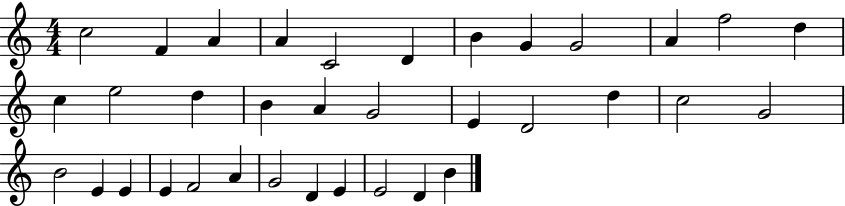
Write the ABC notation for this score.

X:1
T:
M:4/4
L:1/8
K:C
c4 F2 A2 | A2 C4 D2 | B2 G2 G4 | A2 f4 d2 |
c2 e4 d2 | B2 A2 G4 | E2 D4 d2 | c4 G4 |
B4 E2 E2 | E2 F4 A2 | G4 D2 E2 | E4 D2 B2 |]